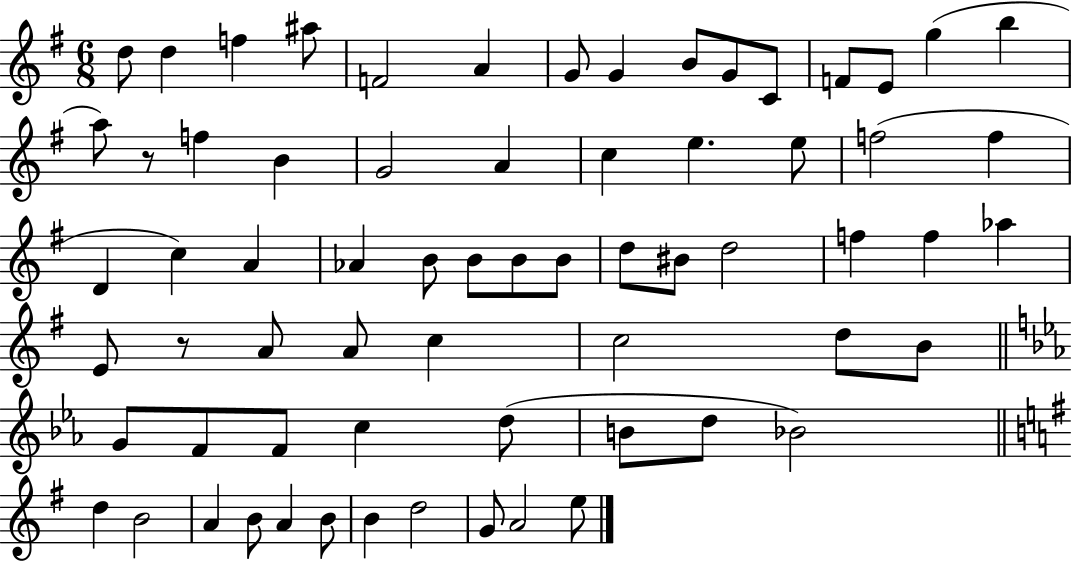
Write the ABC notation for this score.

X:1
T:
M:6/8
L:1/8
K:G
d d2 =f2 ^a | =F4 A2 | G G2 B G C | =F E (g2 b2 |
a) z =f2 B2 | G4 A2 | c2 e3 e | (=f4 =f2 |
D2 c2) A2 | _A2 B B B B | d ^B d4 | =f2 =f2 _a2 |
E z A A c2 | c4 d B ||
K:Eb
G F F c2 (d | =B d _B4) ||
K:Em
d2 B4 | A2 B A2 B | B2 d4 | G A4 e |]